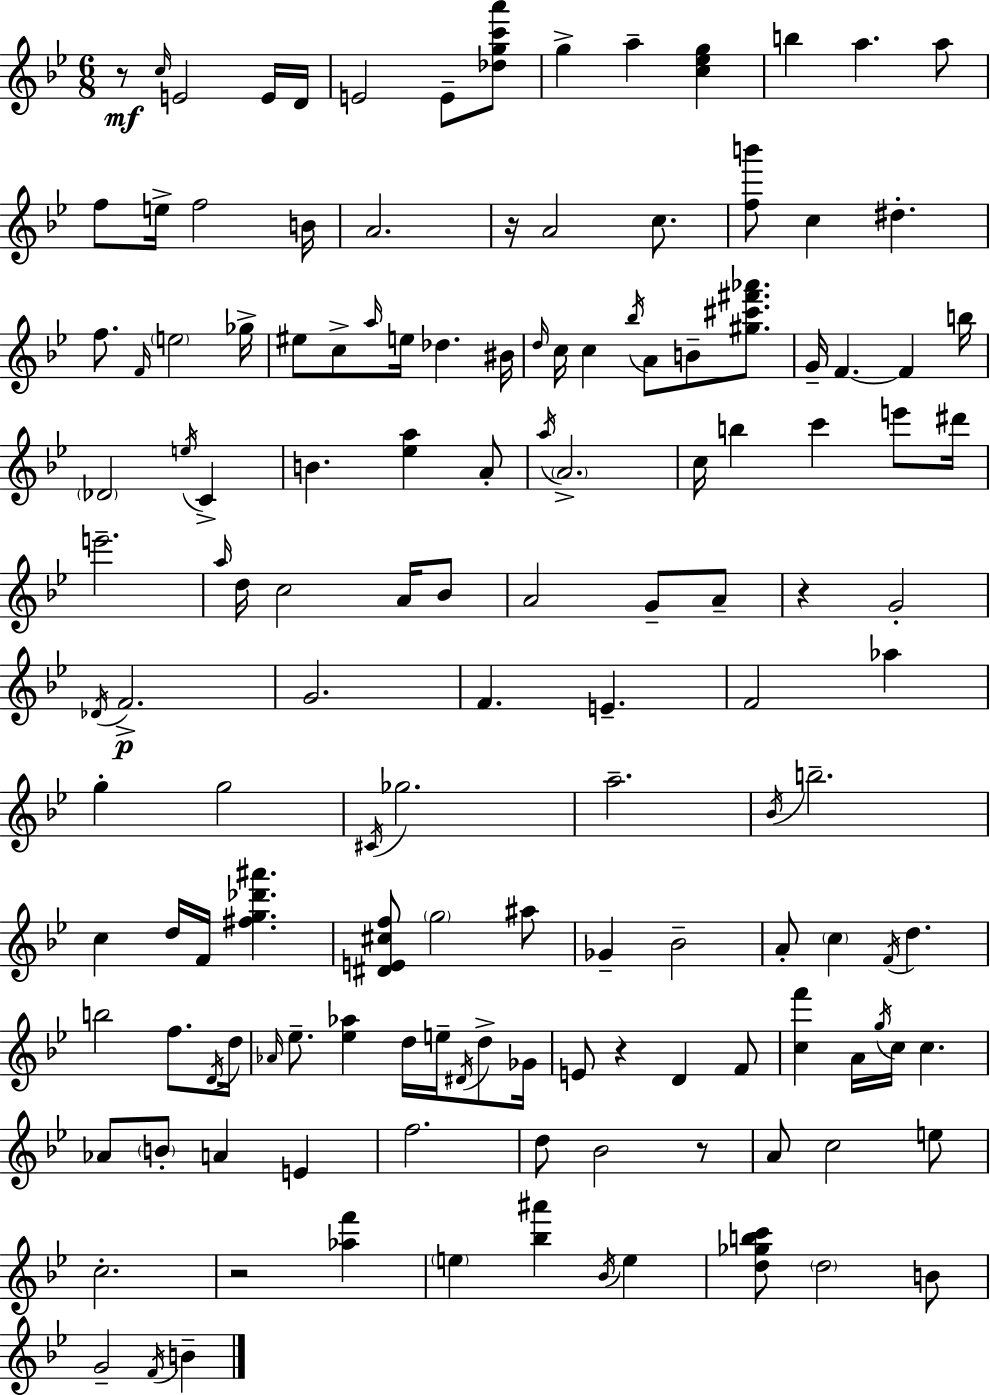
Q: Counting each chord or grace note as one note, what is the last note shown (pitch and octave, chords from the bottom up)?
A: B4